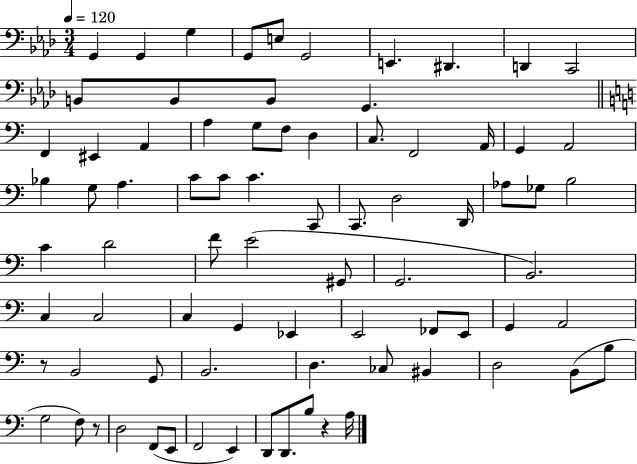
G2/q G2/q G3/q G2/e E3/e G2/h E2/q. D#2/q. D2/q C2/h B2/e B2/e B2/e G2/q. F2/q E#2/q A2/q A3/q G3/e F3/e D3/q C3/e. F2/h A2/s G2/q A2/h Bb3/q G3/e A3/q. C4/e C4/e C4/q. C2/e C2/e. D3/h D2/s Ab3/e Gb3/e B3/h C4/q D4/h F4/e E4/h G#2/e G2/h. B2/h. C3/q C3/h C3/q G2/q Eb2/q E2/h Fb2/e E2/e G2/q A2/h R/e B2/h G2/e B2/h. D3/q. Cb3/e B#2/q D3/h B2/e B3/e G3/h F3/e R/e D3/h F2/e E2/e F2/h E2/q D2/e D2/e. B3/e R/q A3/s